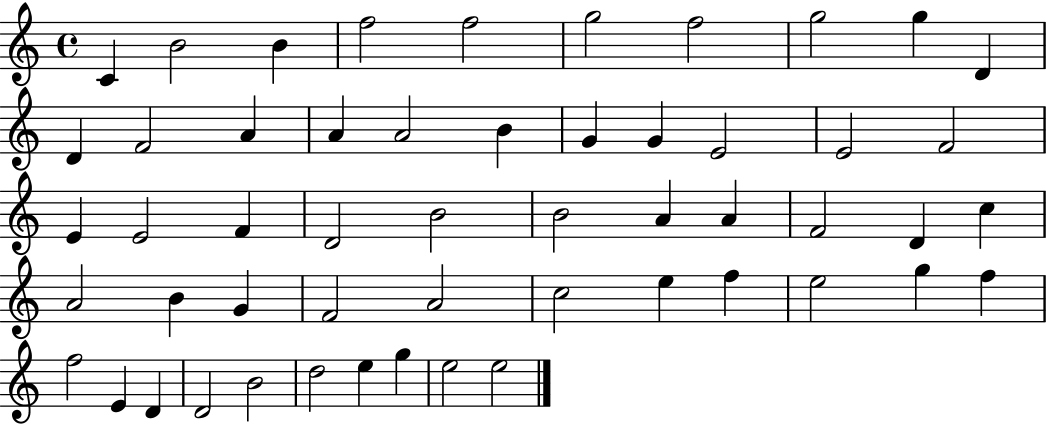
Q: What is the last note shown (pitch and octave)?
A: E5